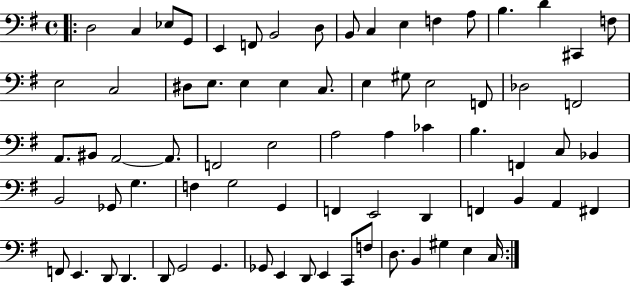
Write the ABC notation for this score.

X:1
T:
M:C
L:1/8
K:G clef=bass
|: D,4 C,2 _E, G,, | E,,2 =F,, B,,4 D, | B,, C,2 E,2 =F,2 A, | B,3 D2 ^C,,2 =F, |
E,4 C,4 | ^D, E,3/2 E,2 E,2 C,3/2 | E,2 ^G, E,4 =F,, | _D,4 =F,,4 |
A,,3/2 ^B,, A,,4- A,,3/2 | =F,,4 E,4 | A,4 A,2 _C2 | B,3 =F,,2 C, _B,,2 |
B,,4 _G,, =G,3 | =F,2 G,4 G,,2 | =F,,2 E,,4 D,,2 | =F,,2 B,,2 A,,2 ^F,,2 |
=F,, E,,3 D,, D,,3 | D,, G,,4 G,,3 | _G,, E,,2 D,, E,,2 C,, =F, | D,3/2 B,,2 ^G,2 E,2 C,/2 :|